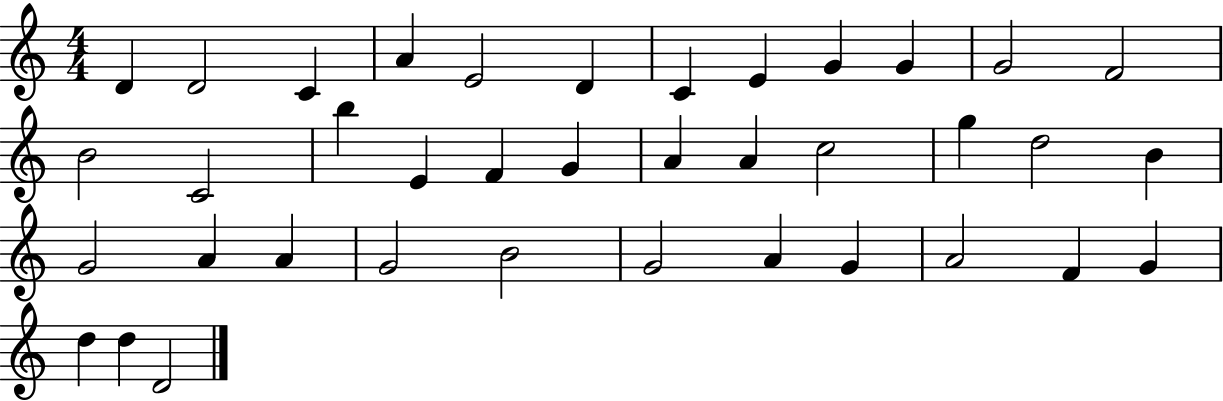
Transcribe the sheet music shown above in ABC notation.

X:1
T:
M:4/4
L:1/8
K:C
D2 D4 C2 | A2 E4 D2 | C2 E2 G2 G2 | G4 F4 |
B4 C4 | b2 E2 F2 G2 | A2 A2 c4 | g2 d4 B2 |
G4 A2 A2 | G4 B4 | G4 A2 G2 | A4 F2 G2 |
d2 d2 D4 |]